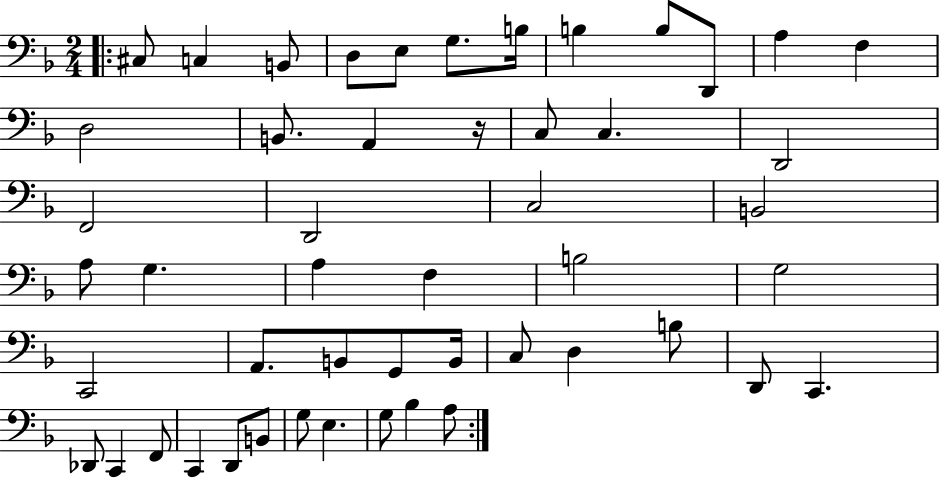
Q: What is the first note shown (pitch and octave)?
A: C#3